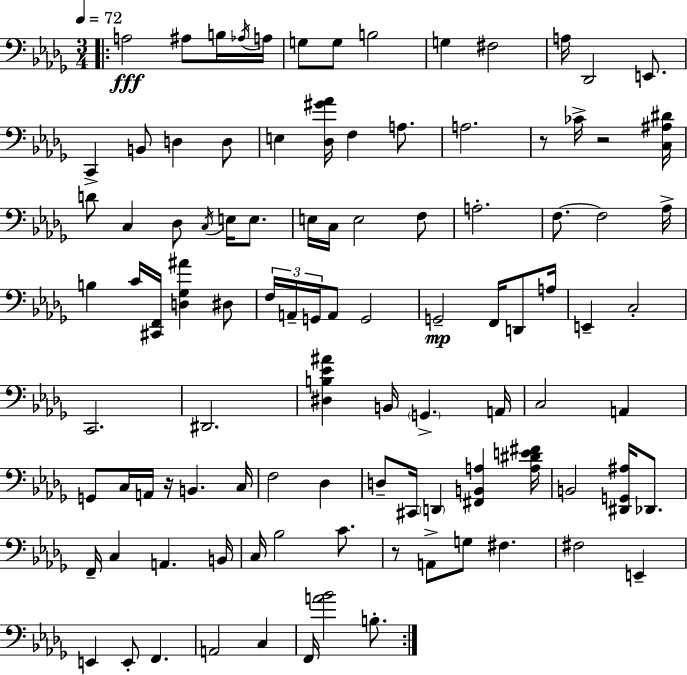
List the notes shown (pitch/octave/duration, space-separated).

A3/h A#3/e B3/s {Ab3/s} A3/s G3/e G3/e B3/h G3/q F#3/h A3/s Db2/h E2/e. C2/q B2/e D3/q D3/e E3/q [Db3,G#4,Ab4]/s F3/q A3/e. A3/h. R/e Cb4/s R/h [C3,A#3,D#4]/s D4/e C3/q Db3/e {C3/s} E3/s E3/e. E3/s C3/s E3/h F3/e A3/h. F3/e. F3/h Ab3/s B3/q C4/s [C#2,F2]/s [D3,Gb3,A#4]/q D#3/e 3(F3/s A2/s G2/s) A2/e G2/h G2/h F2/s D2/e A3/s E2/q C3/h C2/h. D#2/h. [D#3,B3,Eb4,A#4]/q B2/s G2/q. A2/s C3/h A2/q G2/e C3/s A2/s R/s B2/q. C3/s F3/h Db3/q D3/e C#2/s D2/q [F#2,B2,A3]/q [A3,D#4,E4,F#4]/s B2/h [D#2,G2,A#3]/s Db2/e. F2/s C3/q A2/q. B2/s C3/s Bb3/h C4/e. R/e A2/e G3/e F#3/q. F#3/h E2/q E2/q E2/e F2/q. A2/h C3/q F2/s [A4,Bb4]/h B3/e.